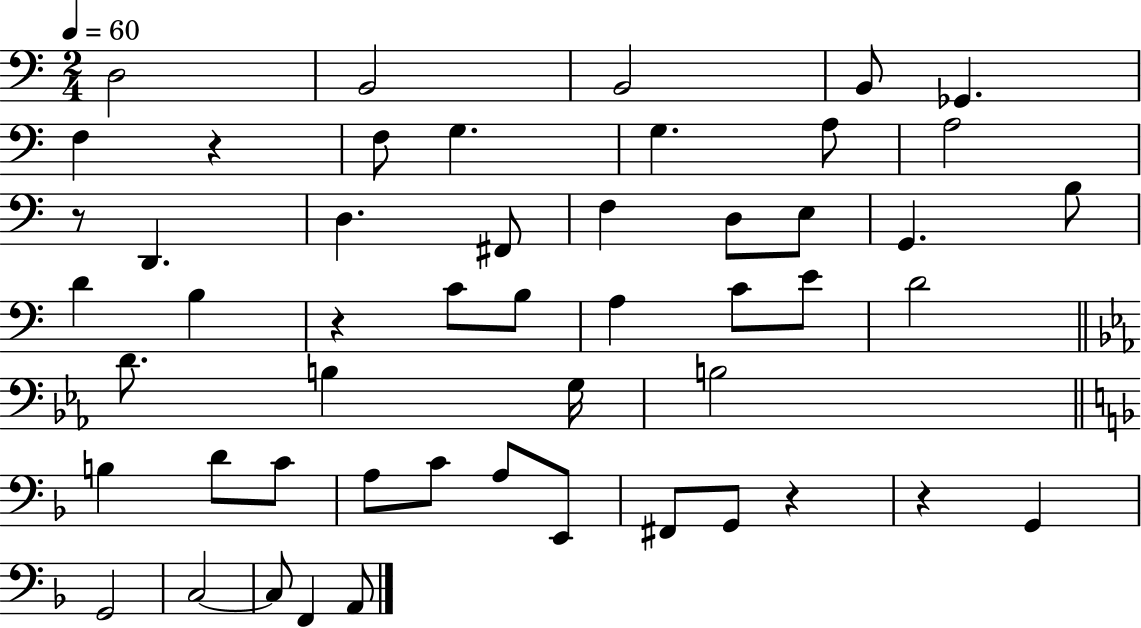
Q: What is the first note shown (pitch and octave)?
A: D3